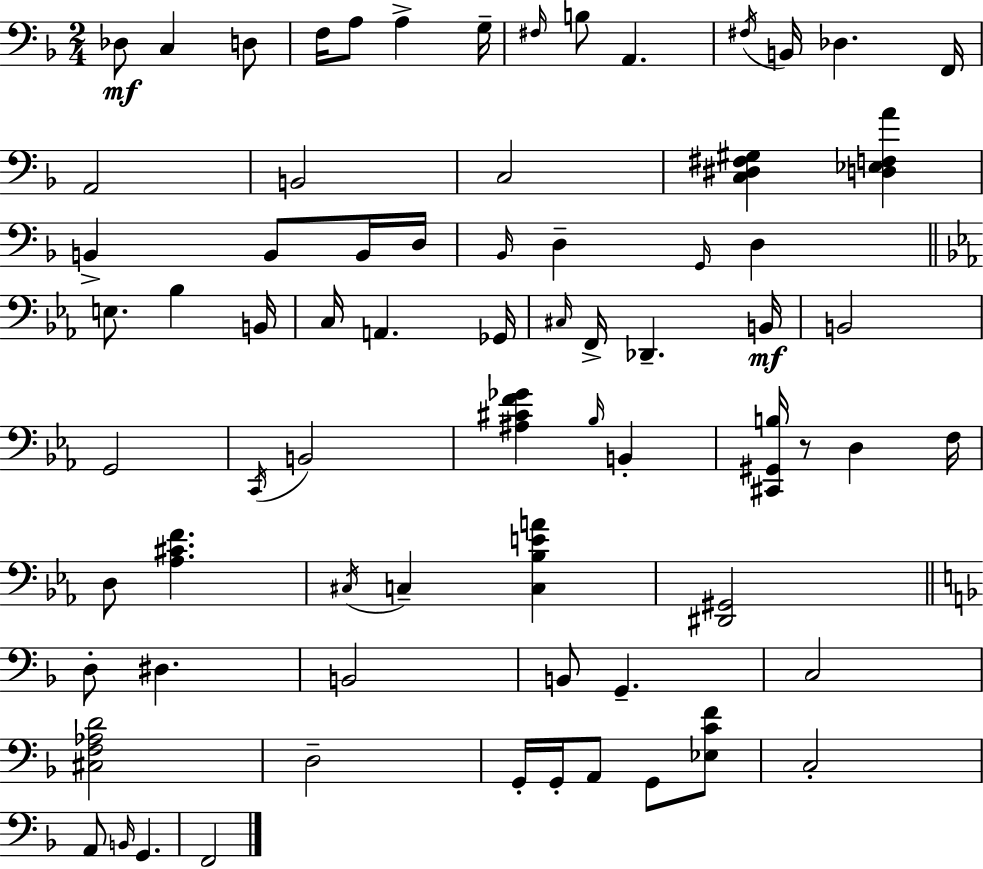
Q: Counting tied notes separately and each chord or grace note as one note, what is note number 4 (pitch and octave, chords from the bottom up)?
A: F3